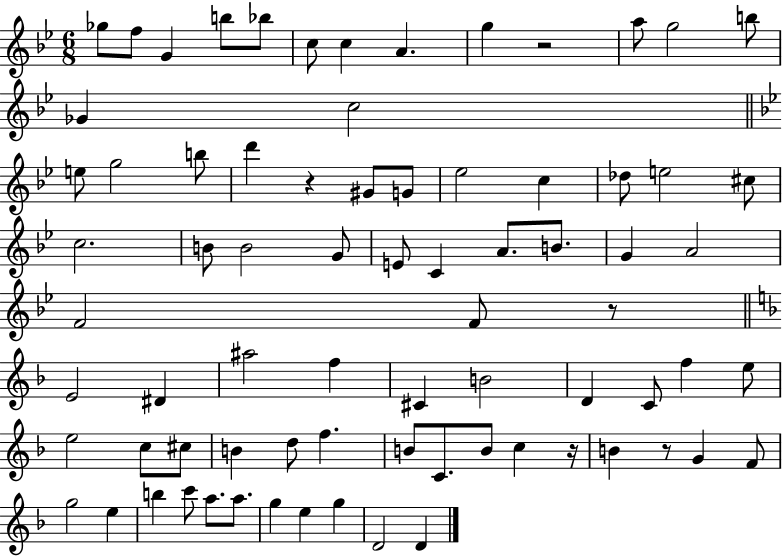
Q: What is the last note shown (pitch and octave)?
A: D4